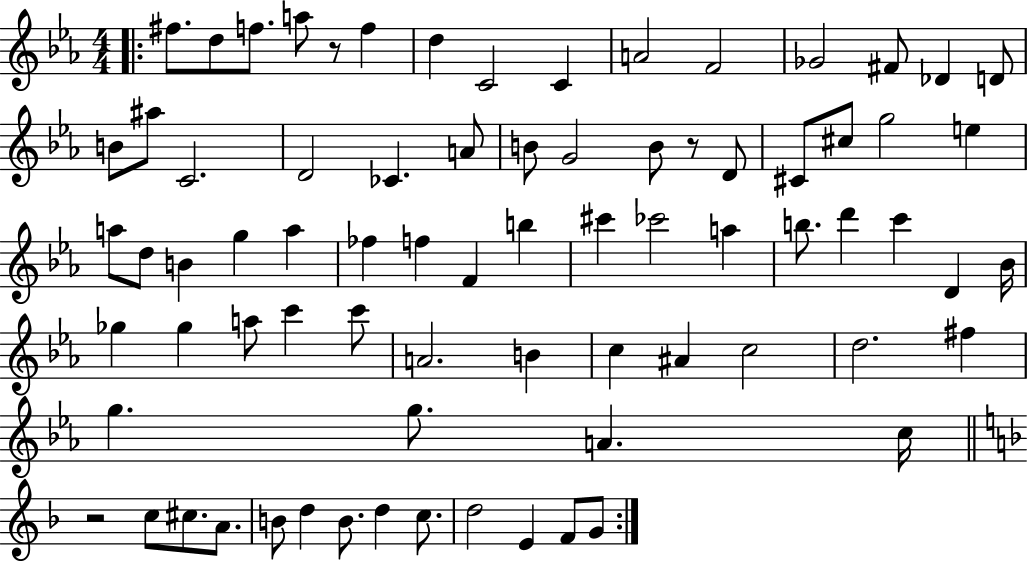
{
  \clef treble
  \numericTimeSignature
  \time 4/4
  \key ees \major
  \repeat volta 2 { \bar ".|:" fis''8. d''8 f''8. a''8 r8 f''4 | d''4 c'2 c'4 | a'2 f'2 | ges'2 fis'8 des'4 d'8 | \break b'8 ais''8 c'2. | d'2 ces'4. a'8 | b'8 g'2 b'8 r8 d'8 | cis'8 cis''8 g''2 e''4 | \break a''8 d''8 b'4 g''4 a''4 | fes''4 f''4 f'4 b''4 | cis'''4 ces'''2 a''4 | b''8. d'''4 c'''4 d'4 bes'16 | \break ges''4 ges''4 a''8 c'''4 c'''8 | a'2. b'4 | c''4 ais'4 c''2 | d''2. fis''4 | \break g''4. g''8. a'4. c''16 | \bar "||" \break \key d \minor r2 c''8 cis''8. a'8. | b'8 d''4 b'8. d''4 c''8. | d''2 e'4 f'8 g'8 | }
}